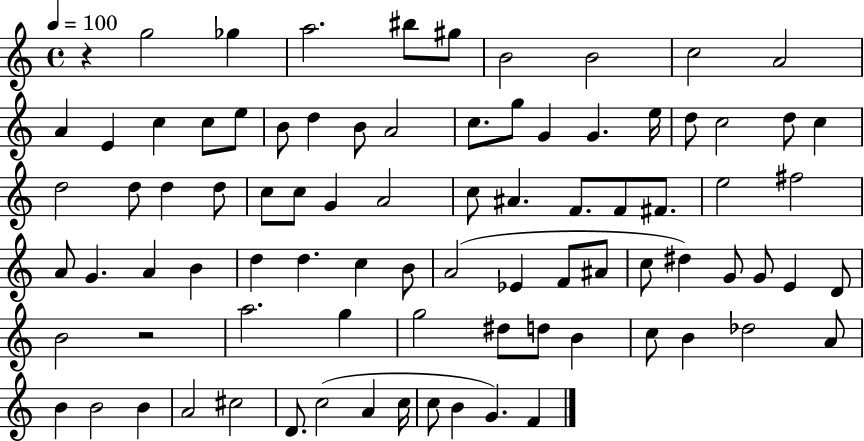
X:1
T:
M:C
L:1/8
Q:1/4=100
K:C
z2 g4 _g2 | a6 ^b ^g | B4 B4 | c4 A4 |
A2 E2 c2 c e | B d2 B A4 | c3/2 g G2 G3 e/2 | d c4 d c2 |
d4 d d2 d | c c G2 A4 | c ^A3 F3/2 F ^F3/2 | e4 ^f4 |
A G3 A2 B2 | d2 d3 c2 B | (A4 _E2 F ^A | c ^d2) G G E2 =D |
B4 z4 | a6 g2 | g4 ^d =d B2 | c B2 _d4 A |
B2 B4 B2 | A4 ^c4 | D3/2 (c4 A2 c/2 | c B2 G3) F2 |]